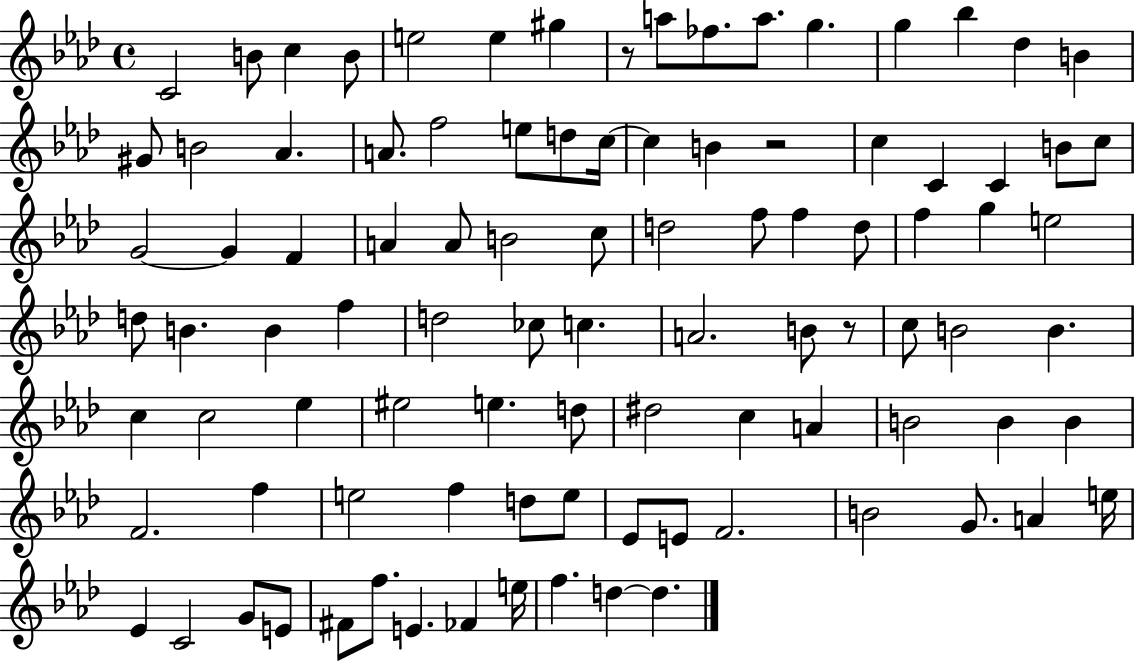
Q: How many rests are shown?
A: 3